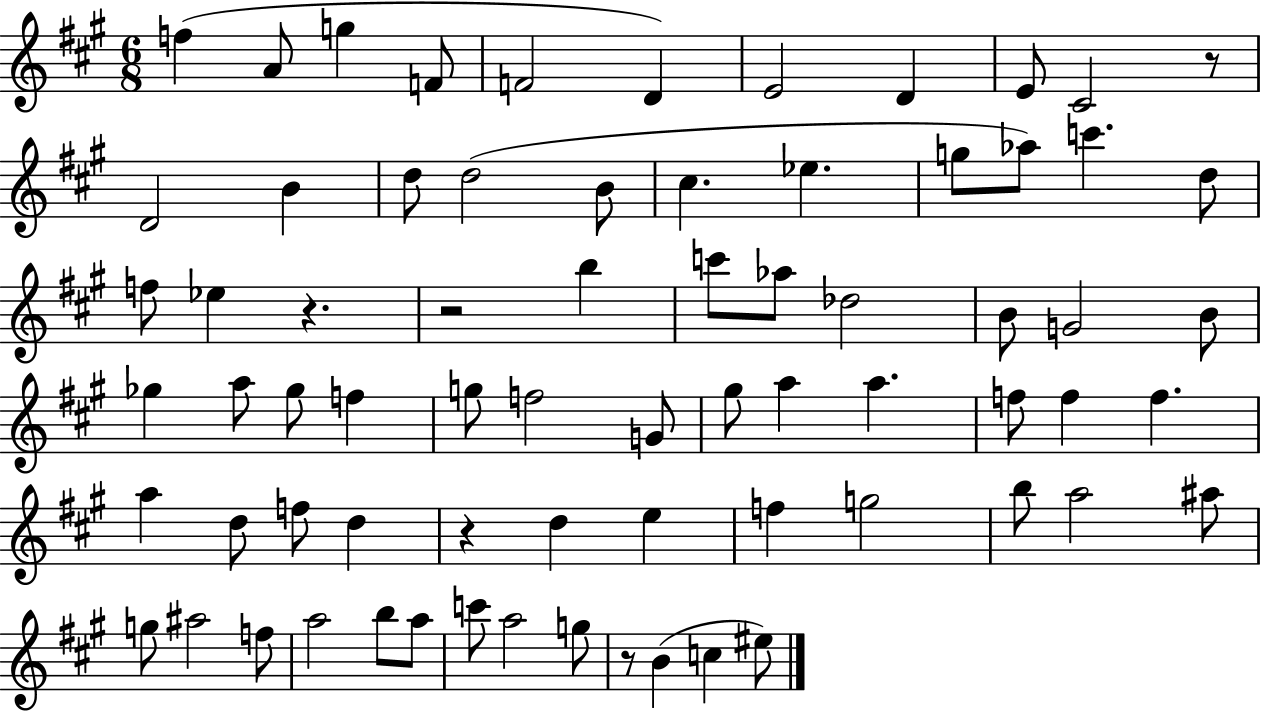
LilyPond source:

{
  \clef treble
  \numericTimeSignature
  \time 6/8
  \key a \major
  f''4( a'8 g''4 f'8 | f'2 d'4) | e'2 d'4 | e'8 cis'2 r8 | \break d'2 b'4 | d''8 d''2( b'8 | cis''4. ees''4. | g''8 aes''8) c'''4. d''8 | \break f''8 ees''4 r4. | r2 b''4 | c'''8 aes''8 des''2 | b'8 g'2 b'8 | \break ges''4 a''8 ges''8 f''4 | g''8 f''2 g'8 | gis''8 a''4 a''4. | f''8 f''4 f''4. | \break a''4 d''8 f''8 d''4 | r4 d''4 e''4 | f''4 g''2 | b''8 a''2 ais''8 | \break g''8 ais''2 f''8 | a''2 b''8 a''8 | c'''8 a''2 g''8 | r8 b'4( c''4 eis''8) | \break \bar "|."
}